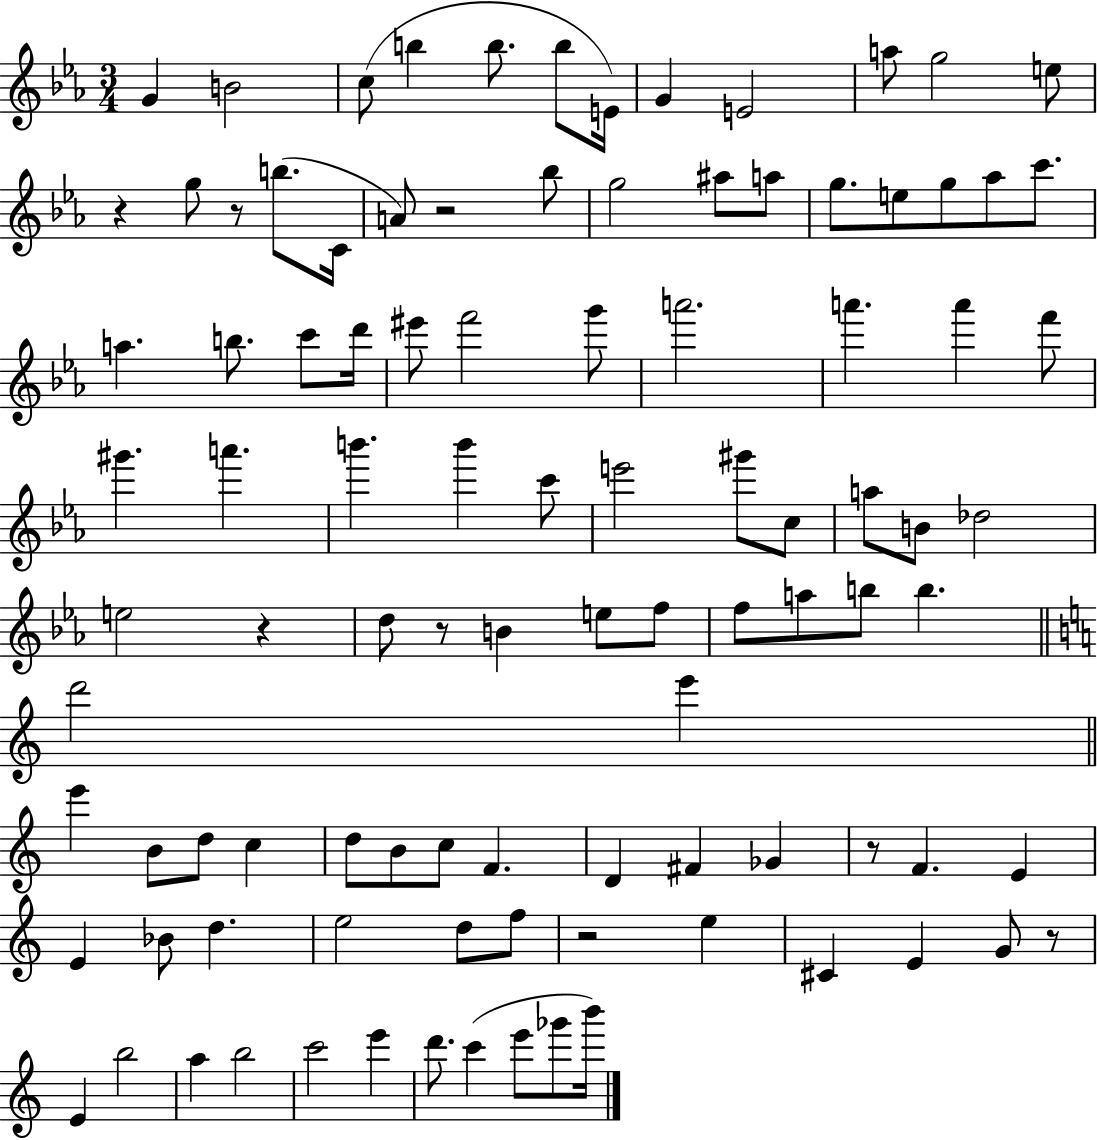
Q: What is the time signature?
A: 3/4